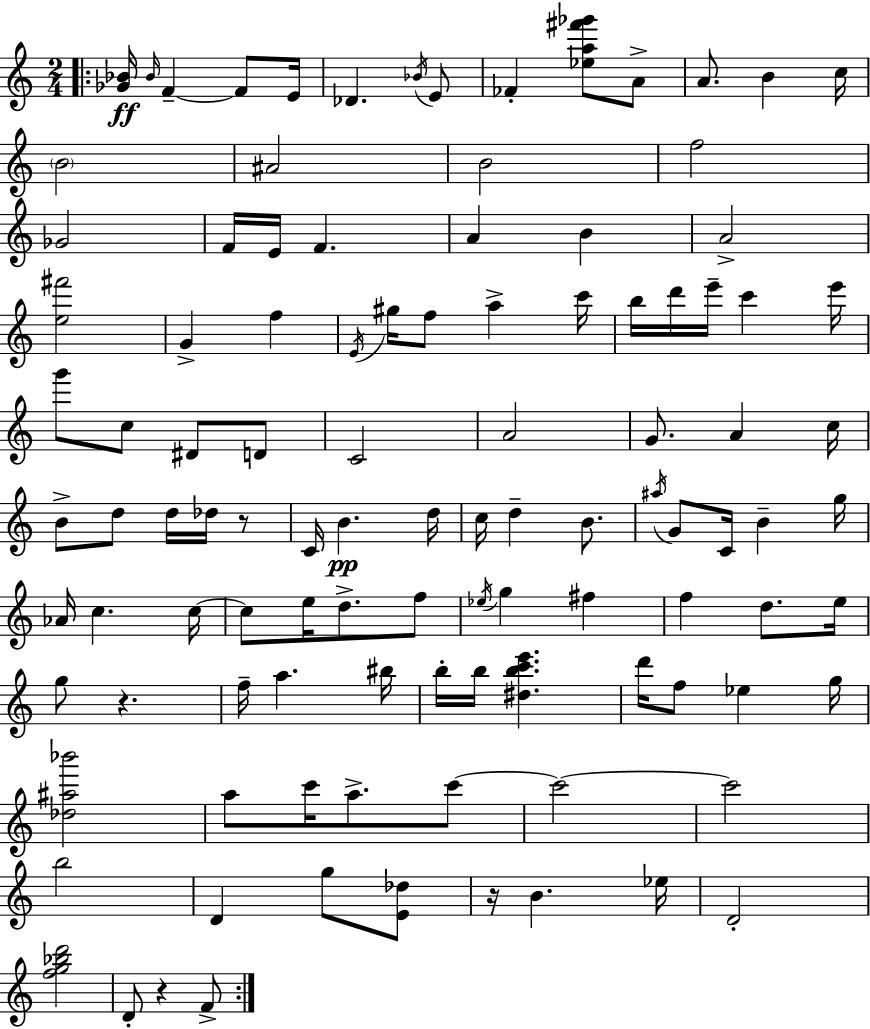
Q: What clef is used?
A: treble